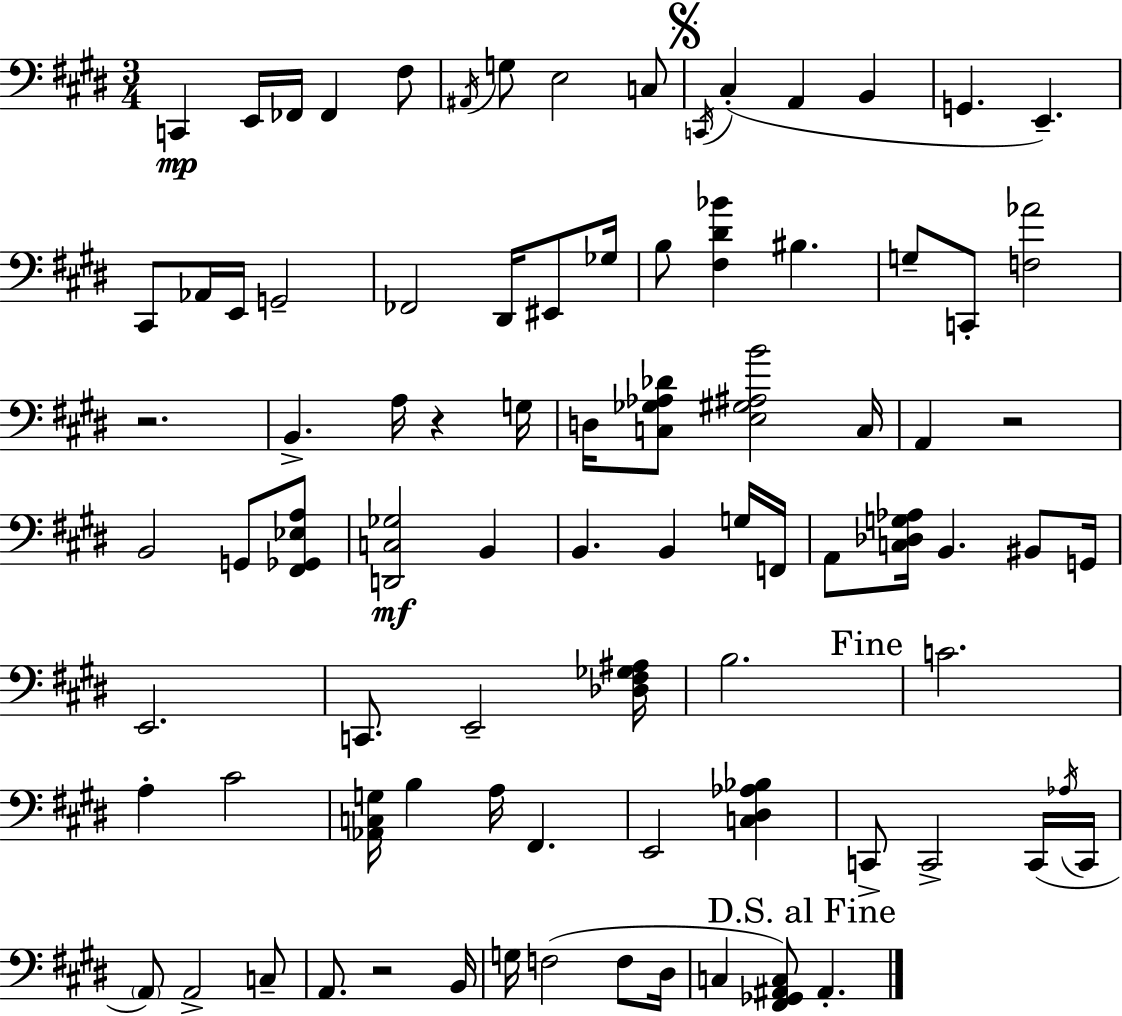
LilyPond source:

{
  \clef bass
  \numericTimeSignature
  \time 3/4
  \key e \major
  c,4\mp e,16 fes,16 fes,4 fis8 | \acciaccatura { ais,16 } g8 e2 c8 | \mark \markup { \musicglyph "scripts.segno" } \acciaccatura { c,16 } cis4-.( a,4 b,4 | g,4. e,4.--) | \break cis,8 aes,16 e,16 g,2-- | fes,2 dis,16 eis,8 ges16 | b8 <fis dis' bes'>4 bis4. | g8-- c,8-. <f aes'>2 | \break r2. | b,4.-> a16 r4 g16 | d16 <c ges aes des'>8 <e gis ais b'>2 c16 | a,4 r2 | \break b,2 g,8 <fis, ges, ees a>8 | <d, c ges>2\mf b,4 | b,4. b,4 g16 f,16 | a,8 <c des g aes>16 b,4. bis,8 g,16 | \break e,2. | c,8. e,2-- <des fis ges ais>16 | b2. | \once \override Score.RehearsalMark.break-visibility = #begin-of-line-invisible \once \override Score.RehearsalMark.self-alignment-X = #RIGHT \mark "Fine" c'2. | \break a4-. cis'2 | <aes, c g>16 b4 a16 fis,4. | e,2 <c dis aes bes>4 | c,8-> c,2-> c,16( \acciaccatura { aes16 } c,16 | \break \parenthesize a,8) a,2-> c8-- | a,8. r2 b,16 | g16 f2( f8 dis16 | c4 <fis, ges, ais, c>8) ais,4.-. | \break \once \override Score.RehearsalMark.break-visibility = #begin-of-line-invisible \once \override Score.RehearsalMark.self-alignment-X = #RIGHT \mark "D.S. al Fine" \bar "|."
}